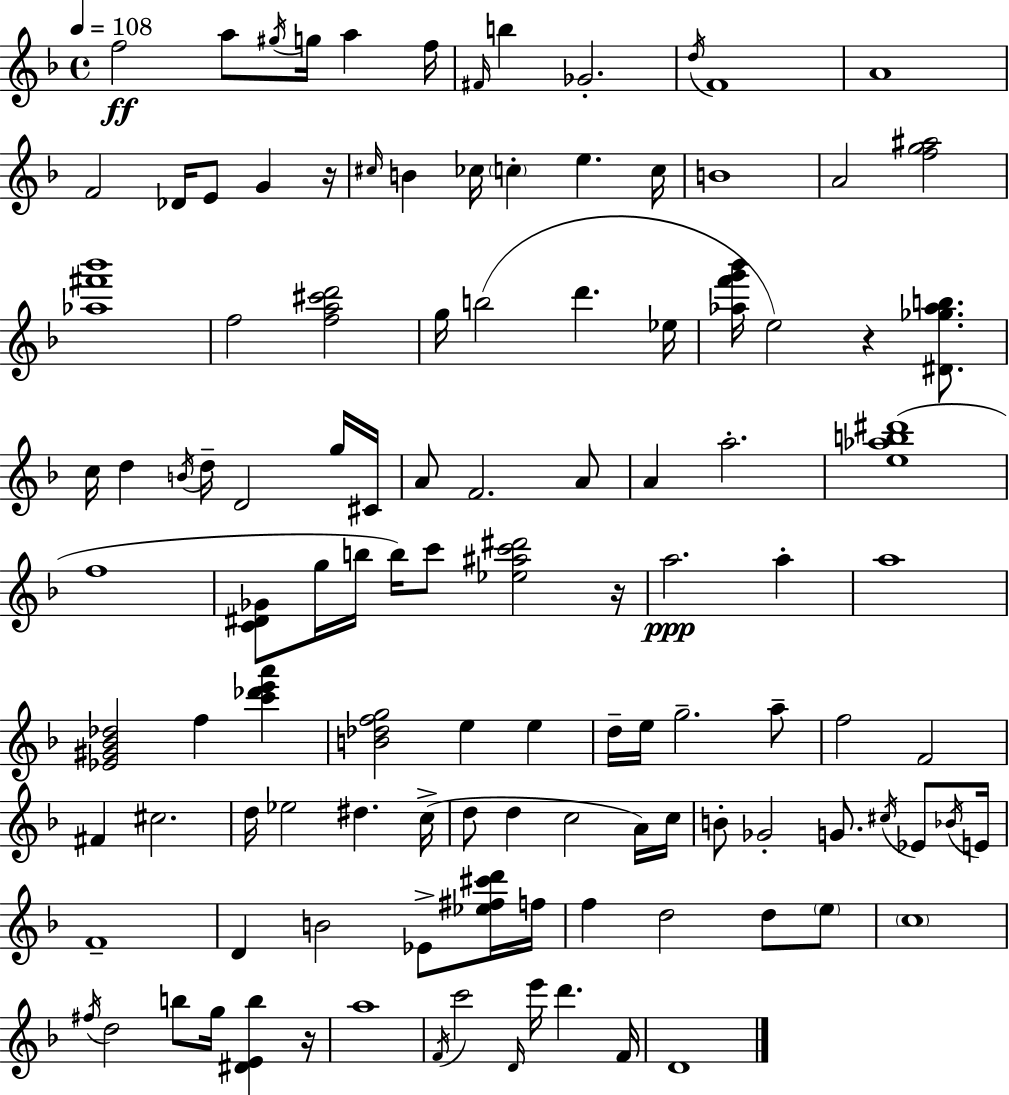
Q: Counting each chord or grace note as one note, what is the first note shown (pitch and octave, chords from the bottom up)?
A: F5